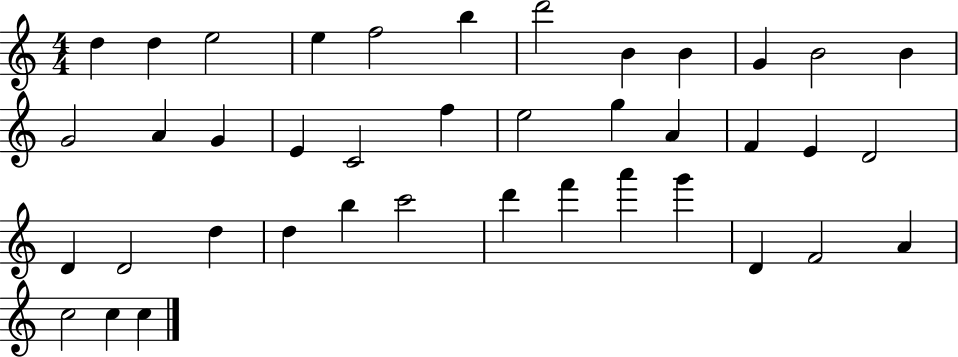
D5/q D5/q E5/h E5/q F5/h B5/q D6/h B4/q B4/q G4/q B4/h B4/q G4/h A4/q G4/q E4/q C4/h F5/q E5/h G5/q A4/q F4/q E4/q D4/h D4/q D4/h D5/q D5/q B5/q C6/h D6/q F6/q A6/q G6/q D4/q F4/h A4/q C5/h C5/q C5/q